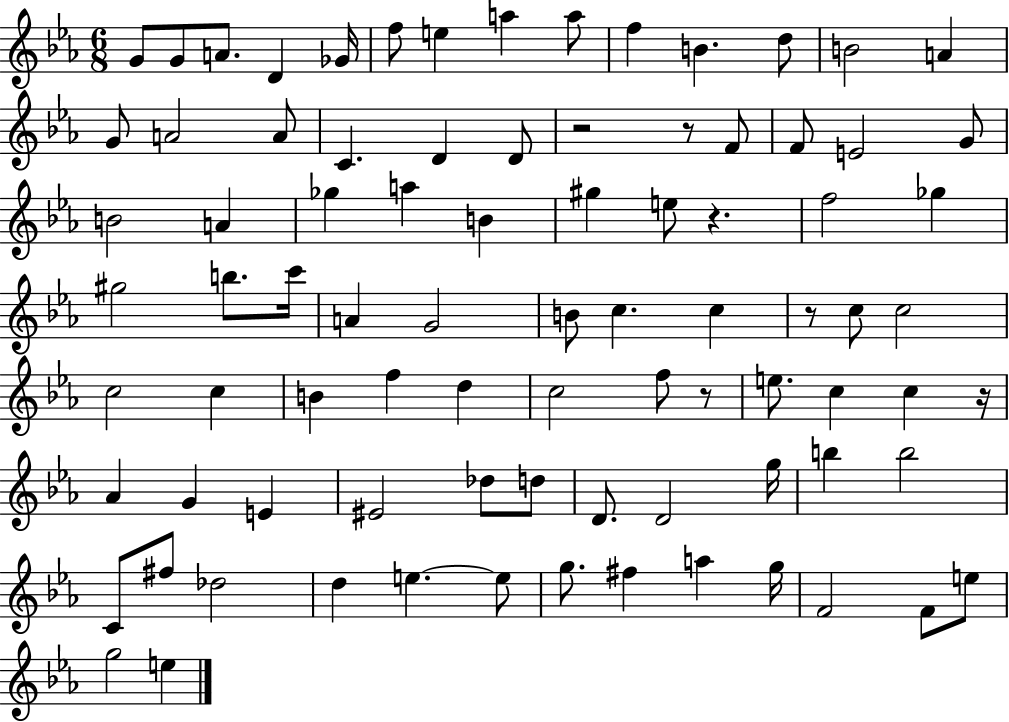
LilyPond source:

{
  \clef treble
  \numericTimeSignature
  \time 6/8
  \key ees \major
  g'8 g'8 a'8. d'4 ges'16 | f''8 e''4 a''4 a''8 | f''4 b'4. d''8 | b'2 a'4 | \break g'8 a'2 a'8 | c'4. d'4 d'8 | r2 r8 f'8 | f'8 e'2 g'8 | \break b'2 a'4 | ges''4 a''4 b'4 | gis''4 e''8 r4. | f''2 ges''4 | \break gis''2 b''8. c'''16 | a'4 g'2 | b'8 c''4. c''4 | r8 c''8 c''2 | \break c''2 c''4 | b'4 f''4 d''4 | c''2 f''8 r8 | e''8. c''4 c''4 r16 | \break aes'4 g'4 e'4 | eis'2 des''8 d''8 | d'8. d'2 g''16 | b''4 b''2 | \break c'8 fis''8 des''2 | d''4 e''4.~ e''8 | g''8. fis''4 a''4 g''16 | f'2 f'8 e''8 | \break g''2 e''4 | \bar "|."
}